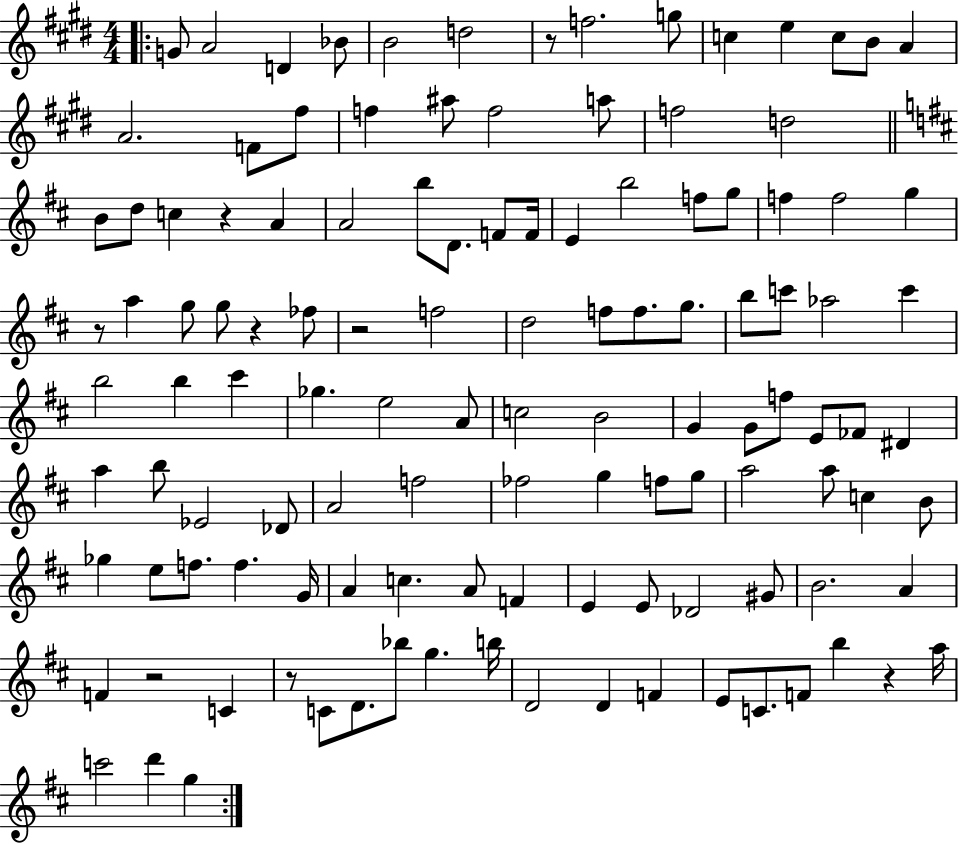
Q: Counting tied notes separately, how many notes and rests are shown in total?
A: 120